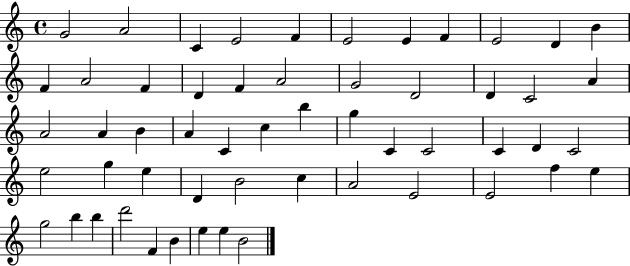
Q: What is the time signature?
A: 4/4